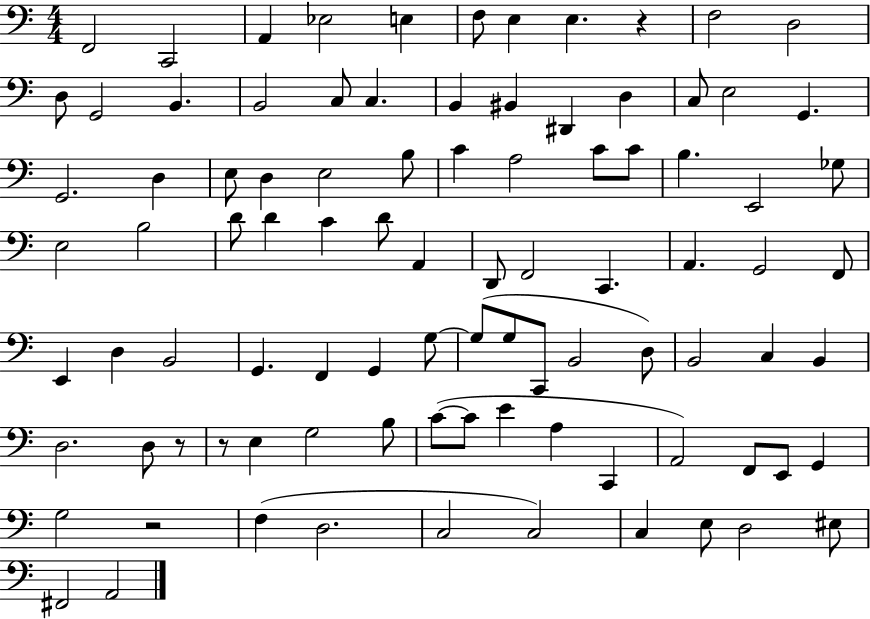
F2/h C2/h A2/q Eb3/h E3/q F3/e E3/q E3/q. R/q F3/h D3/h D3/e G2/h B2/q. B2/h C3/e C3/q. B2/q B#2/q D#2/q D3/q C3/e E3/h G2/q. G2/h. D3/q E3/e D3/q E3/h B3/e C4/q A3/h C4/e C4/e B3/q. E2/h Gb3/e E3/h B3/h D4/e D4/q C4/q D4/e A2/q D2/e F2/h C2/q. A2/q. G2/h F2/e E2/q D3/q B2/h G2/q. F2/q G2/q G3/e G3/e G3/e C2/e B2/h D3/e B2/h C3/q B2/q D3/h. D3/e R/e R/e E3/q G3/h B3/e C4/e C4/e E4/q A3/q C2/q A2/h F2/e E2/e G2/q G3/h R/h F3/q D3/h. C3/h C3/h C3/q E3/e D3/h E#3/e F#2/h A2/h